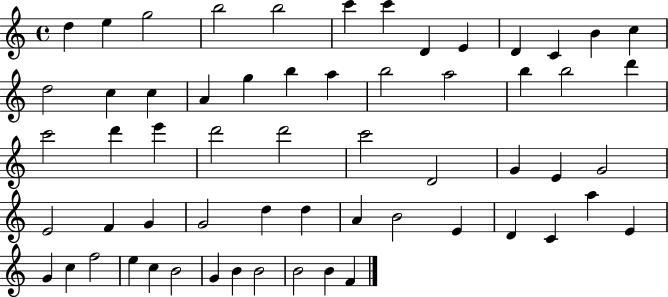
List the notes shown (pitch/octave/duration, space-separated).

D5/q E5/q G5/h B5/h B5/h C6/q C6/q D4/q E4/q D4/q C4/q B4/q C5/q D5/h C5/q C5/q A4/q G5/q B5/q A5/q B5/h A5/h B5/q B5/h D6/q C6/h D6/q E6/q D6/h D6/h C6/h D4/h G4/q E4/q G4/h E4/h F4/q G4/q G4/h D5/q D5/q A4/q B4/h E4/q D4/q C4/q A5/q E4/q G4/q C5/q F5/h E5/q C5/q B4/h G4/q B4/q B4/h B4/h B4/q F4/q